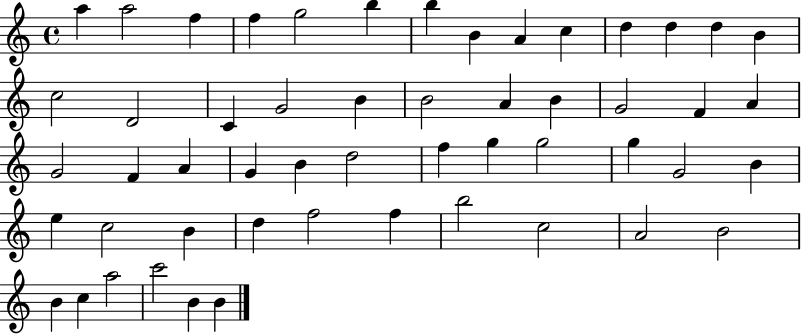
X:1
T:
M:C
L:1/8
K:C
a2 a4 f2 | f2 g4 b2 | b2 B2 A2 c2 | d2 d2 d2 B2 |
c4 D4 | C2 G4 B2 | B4 A2 B2 | G4 F2 A2 |
G4 F2 A2 | G2 B2 d4 | f2 g2 g4 | g2 G4 B2 |
e2 c4 B2 | d2 f4 f2 | b4 c4 | A4 B4 |
B2 c2 a4 | c'4 B2 B2 |]